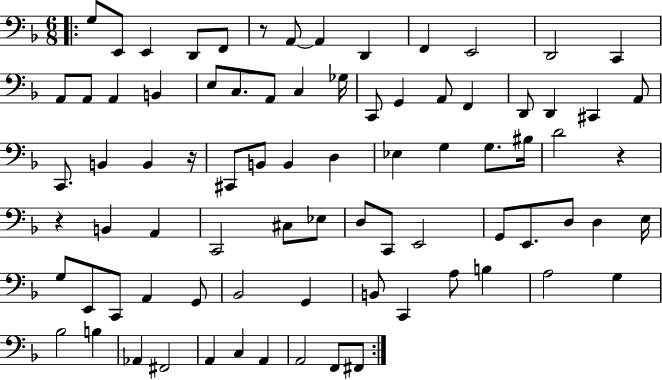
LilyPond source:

{
  \clef bass
  \numericTimeSignature
  \time 6/8
  \key f \major
  \repeat volta 2 { \bar ".|:" g8 e,8 e,4 d,8 f,8 | r8 a,8~ a,4 d,4 | f,4 e,2 | d,2 c,4 | \break a,8 a,8 a,4 b,4 | e8 c8. a,8 c4 ges16 | c,8 g,4 a,8 f,4 | d,8 d,4 cis,4 a,8 | \break c,8. b,4 b,4 r16 | cis,8 b,8 b,4 d4 | ees4 g4 g8. bis16 | d'2 r4 | \break r4 b,4 a,4 | c,2 cis8 ees8 | d8 c,8 e,2 | g,8 e,8. d8 d4 e16 | \break g8 e,8 c,8 a,4 g,8 | bes,2 g,4 | b,8 c,4 a8 b4 | a2 g4 | \break bes2 b4 | aes,4 fis,2 | a,4 c4 a,4 | a,2 f,8 fis,8 | \break }
}